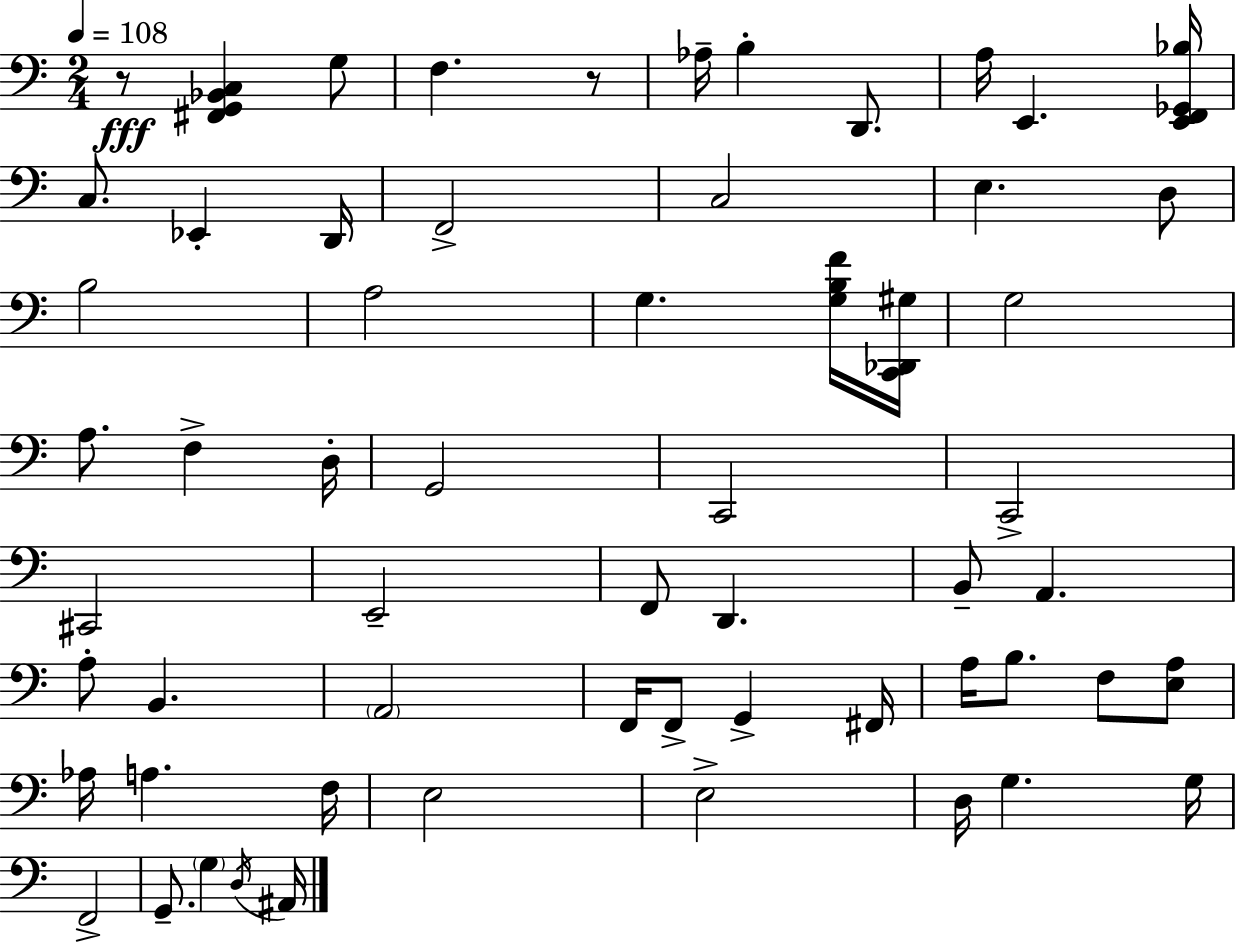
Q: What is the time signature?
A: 2/4